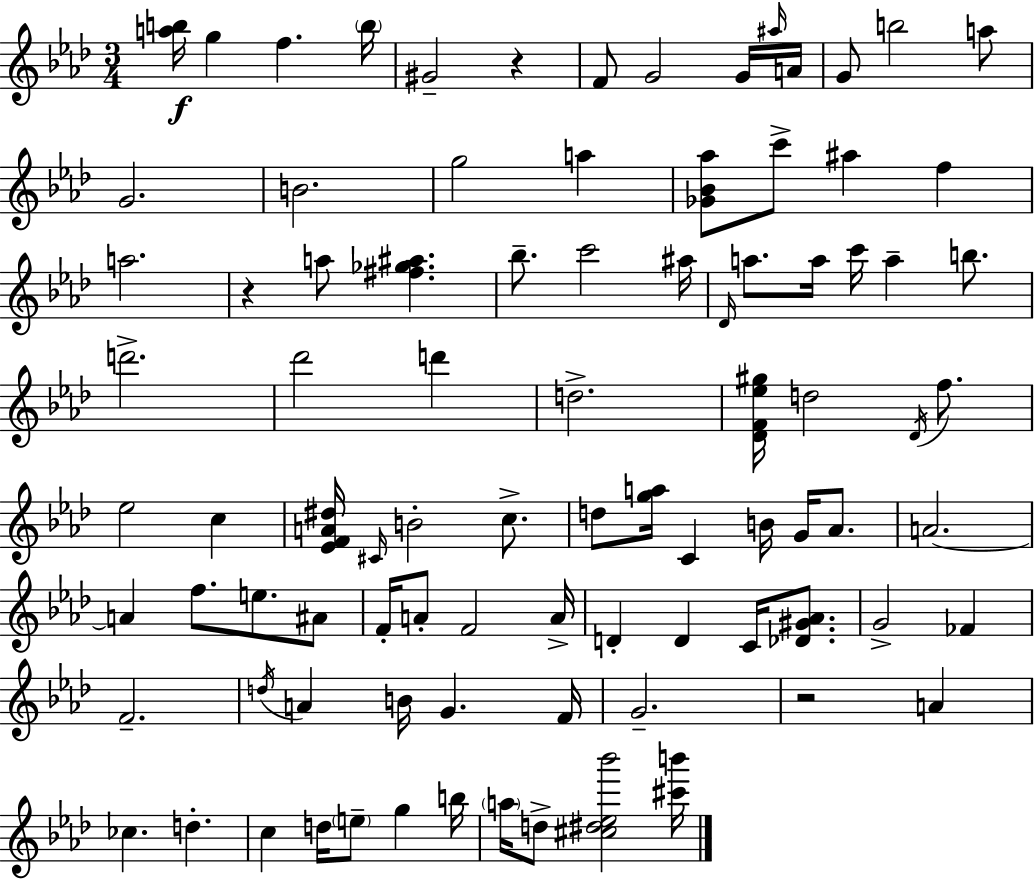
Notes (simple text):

[A5,B5]/s G5/q F5/q. B5/s G#4/h R/q F4/e G4/h G4/s {A#5/s} A4/s G4/e B5/h A5/e G4/h. B4/h. G5/h A5/q [Gb4,Bb4,Ab5]/e C6/e A#5/q F5/q A5/h. R/q A5/e [F#5,Gb5,A#5]/q. Bb5/e. C6/h A#5/s {Db4/s} A5/e. A5/s C6/s A5/q B5/e. D6/h. Db6/h D6/q D5/h. [Db4,F4,Eb5,G#5]/s D5/h {Db4/s} F5/e. Eb5/h C5/q [Eb4,F4,A4,D#5]/s {C#4/s} B4/h C5/e. D5/e [G5,A5]/s C4/q B4/s G4/s Ab4/e. A4/h. A4/q F5/e. E5/e. A#4/e F4/s A4/e F4/h A4/s D4/q D4/q C4/s [Db4,G#4,Ab4]/e. G4/h Fb4/q F4/h. {D5/s} A4/q B4/s G4/q. F4/s G4/h. R/h A4/q Cb5/q. D5/q. C5/q D5/s E5/e G5/q B5/s A5/s D5/e [C#5,D#5,Eb5,Bb6]/h [C#6,B6]/s